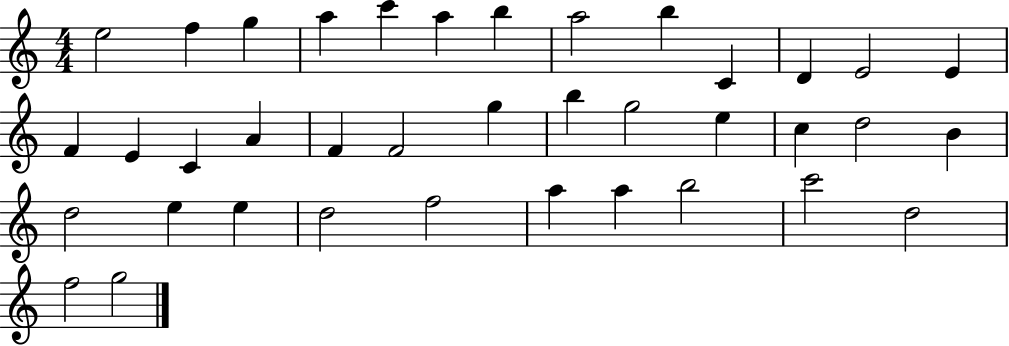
{
  \clef treble
  \numericTimeSignature
  \time 4/4
  \key c \major
  e''2 f''4 g''4 | a''4 c'''4 a''4 b''4 | a''2 b''4 c'4 | d'4 e'2 e'4 | \break f'4 e'4 c'4 a'4 | f'4 f'2 g''4 | b''4 g''2 e''4 | c''4 d''2 b'4 | \break d''2 e''4 e''4 | d''2 f''2 | a''4 a''4 b''2 | c'''2 d''2 | \break f''2 g''2 | \bar "|."
}